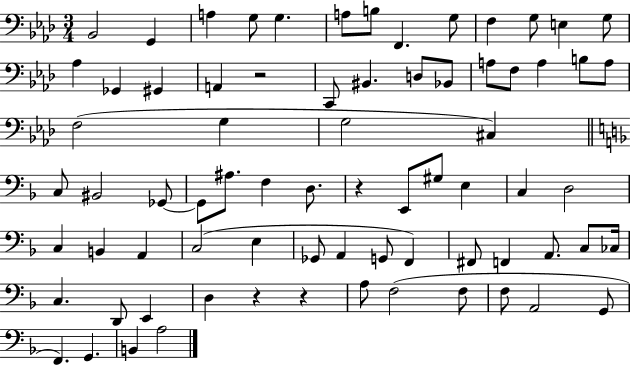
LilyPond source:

{
  \clef bass
  \numericTimeSignature
  \time 3/4
  \key aes \major
  bes,2 g,4 | a4 g8 g4. | a8 b8 f,4. g8 | f4 g8 e4 g8 | \break aes4 ges,4 gis,4 | a,4 r2 | c,8 bis,4. d8 bes,8 | a8 f8 a4 b8 a8 | \break f2( g4 | g2 cis4) | \bar "||" \break \key f \major c8 bis,2 ges,8~ | ges,8 ais8. f4 d8. | r4 e,8 gis8 e4 | c4 d2 | \break c4 b,4 a,4 | c2( e4 | ges,8 a,4 g,8 f,4) | fis,8 f,4 a,8. c8 ces16 | \break c4. d,8 e,4 | d4 r4 r4 | a8 f2( f8 | f8 a,2 g,8 | \break f,4.) g,4. | b,4 a2 | \bar "|."
}